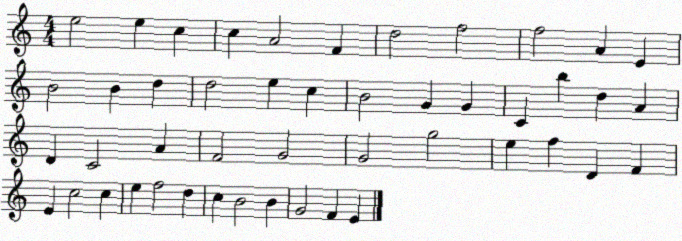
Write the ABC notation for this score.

X:1
T:
M:4/4
L:1/8
K:C
e4 e2 c2 | c2 A4 F2 | d4 f4 | f4 A2 E2 |
B4 B2 d2 | d4 e2 c2 | B4 G2 G2 | C2 b2 d2 A2 |
D2 C4 A2 | F4 G4 | G4 g4 | e2 f2 D2 F2 |
E2 c4 c2 | e2 f4 d2 | c2 B4 B2 | G4 F2 E2 |]